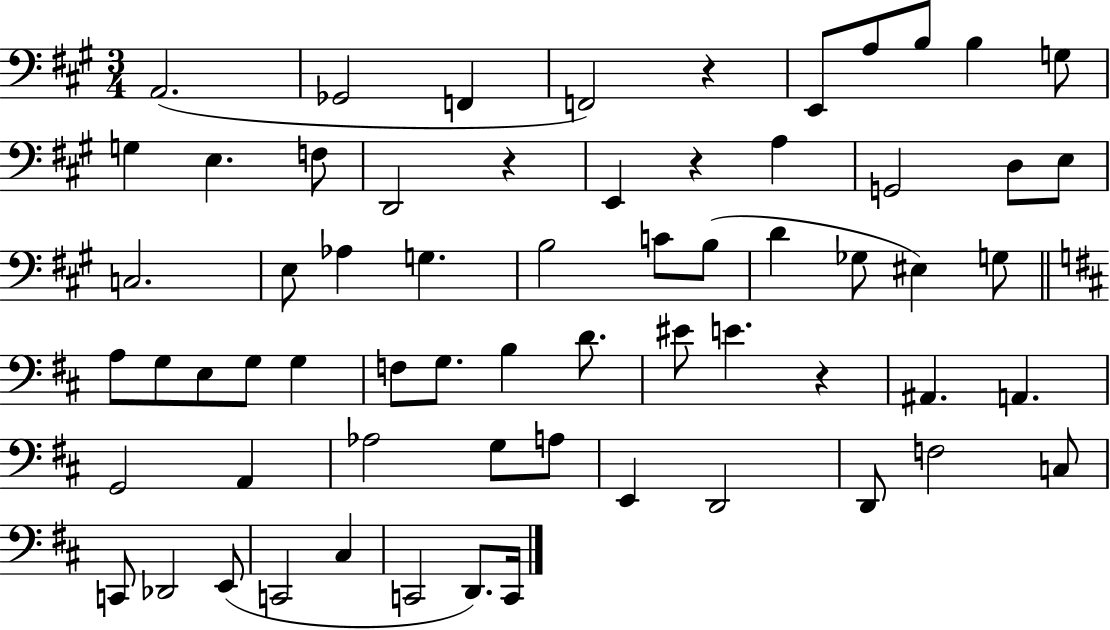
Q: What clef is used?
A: bass